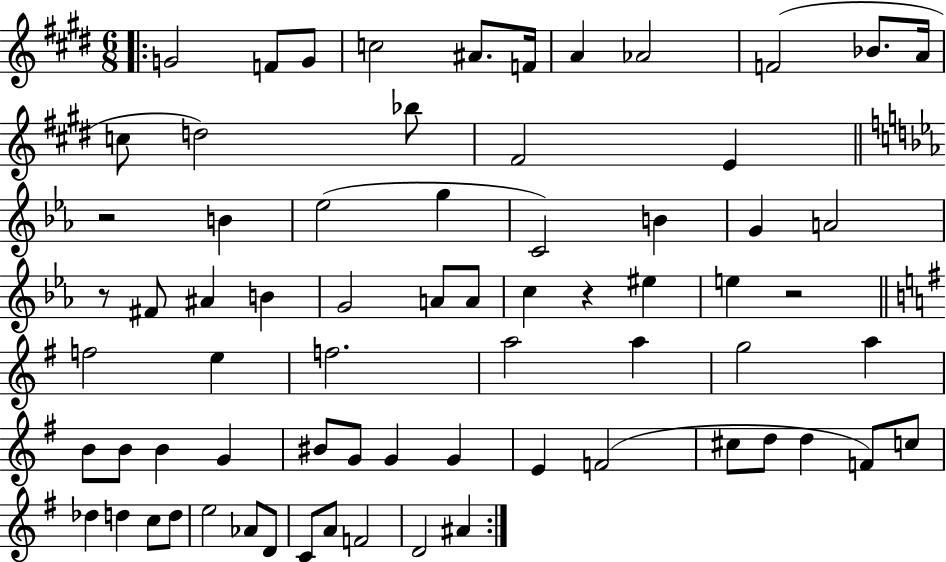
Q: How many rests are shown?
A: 4